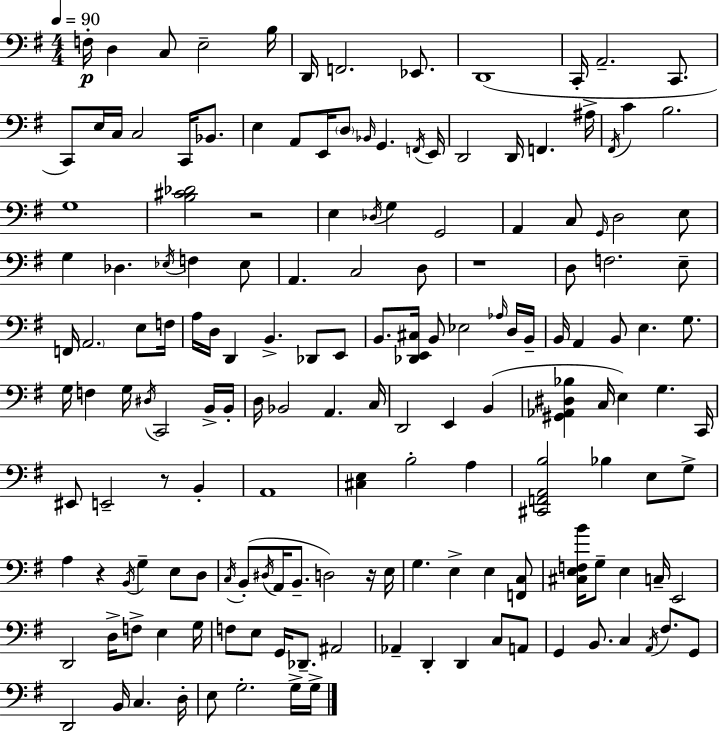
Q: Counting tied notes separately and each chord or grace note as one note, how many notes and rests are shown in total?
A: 162